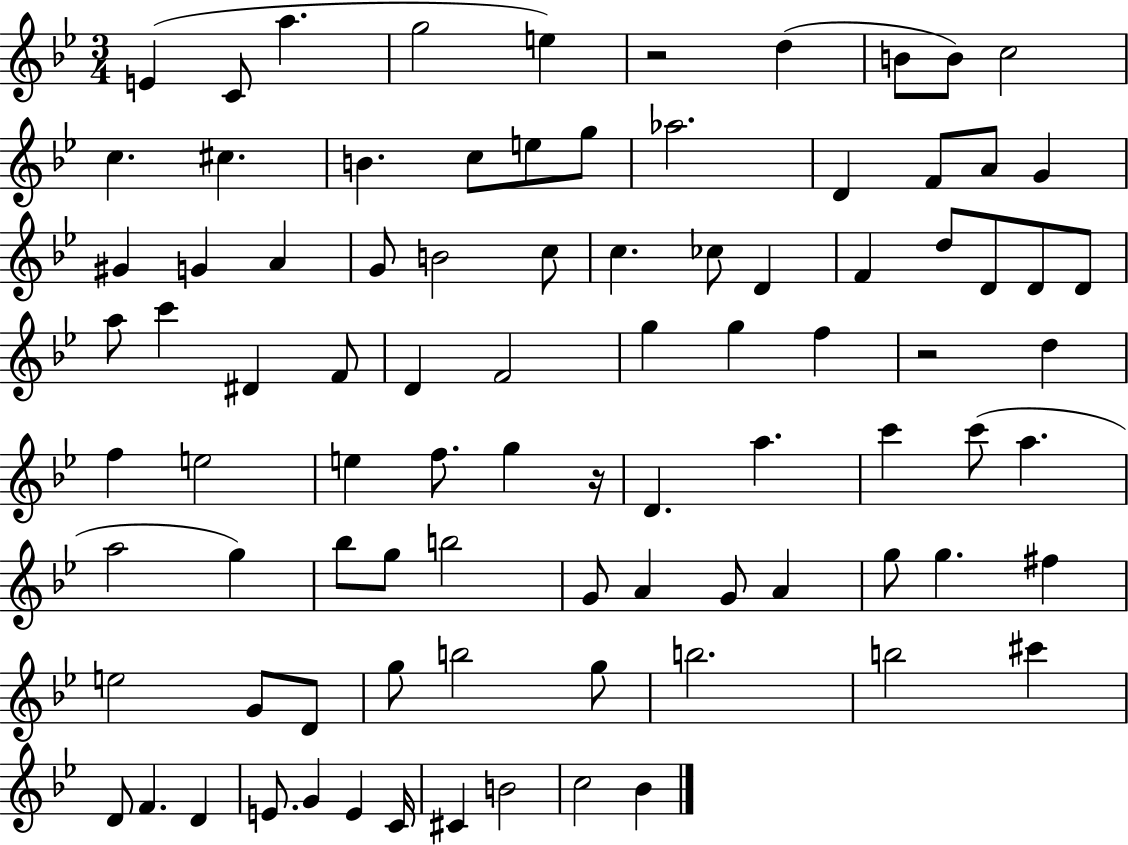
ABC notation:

X:1
T:
M:3/4
L:1/8
K:Bb
(=E2 C a3 | g4 =e2) | z4 (d2 | =B =B) c4 |
c3 ^c3 | =B3 c =e g | _a6 | D2 F A G2 |
^G2 =G2 A2 | G =B4 c | c3 _c D2 | F2 d D D D |
a c'2 ^D2 F | D2 F4 | g2 g2 f2 | z4 d2 |
f2 =e4 | =e2 f3/2 g2 z/2 | D3 a3 | c'2 (c' a3 |
a4 g2) | b g =b4 | G A2 G A2 | g g3 ^f2 |
=e4 G D | g =b4 g | =b6 | =b4 ^c'2 |
D F3 D2 | =E3/2 G2 =E2 C/2 | ^C2 =B4 | c4 B2 |]